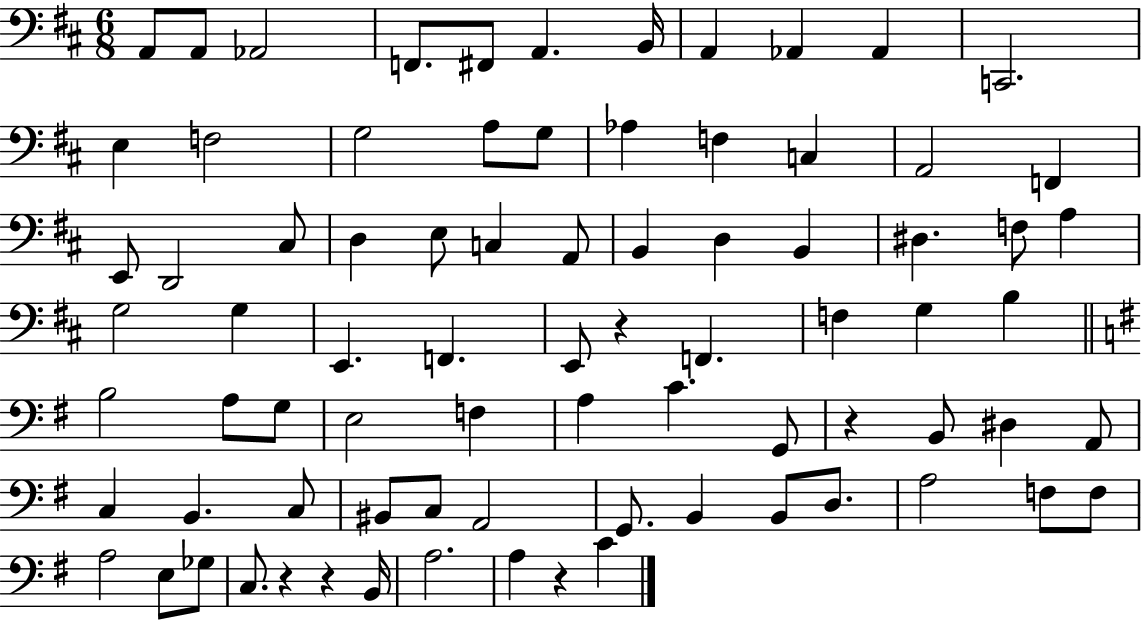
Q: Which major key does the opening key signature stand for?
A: D major